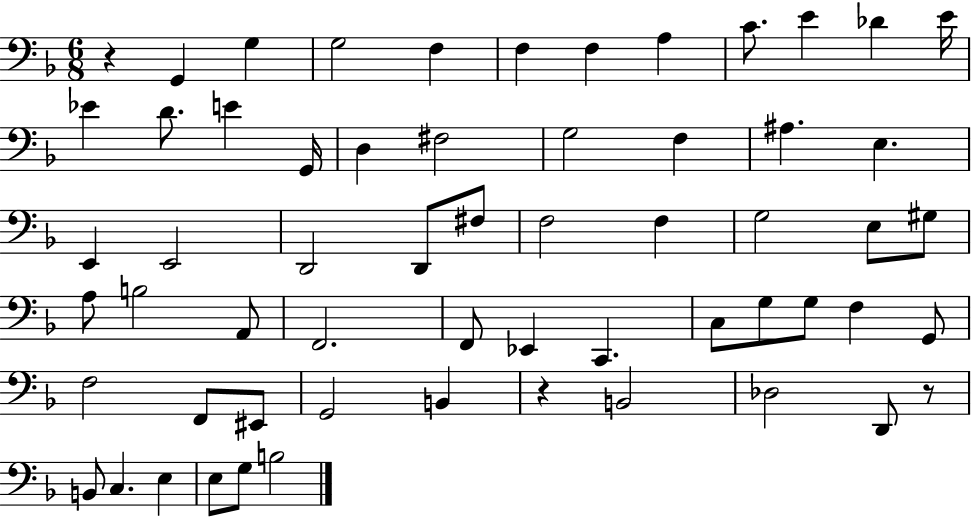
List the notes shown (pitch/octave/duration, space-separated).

R/q G2/q G3/q G3/h F3/q F3/q F3/q A3/q C4/e. E4/q Db4/q E4/s Eb4/q D4/e. E4/q G2/s D3/q F#3/h G3/h F3/q A#3/q. E3/q. E2/q E2/h D2/h D2/e F#3/e F3/h F3/q G3/h E3/e G#3/e A3/e B3/h A2/e F2/h. F2/e Eb2/q C2/q. C3/e G3/e G3/e F3/q G2/e F3/h F2/e E#2/e G2/h B2/q R/q B2/h Db3/h D2/e R/e B2/e C3/q. E3/q E3/e G3/e B3/h